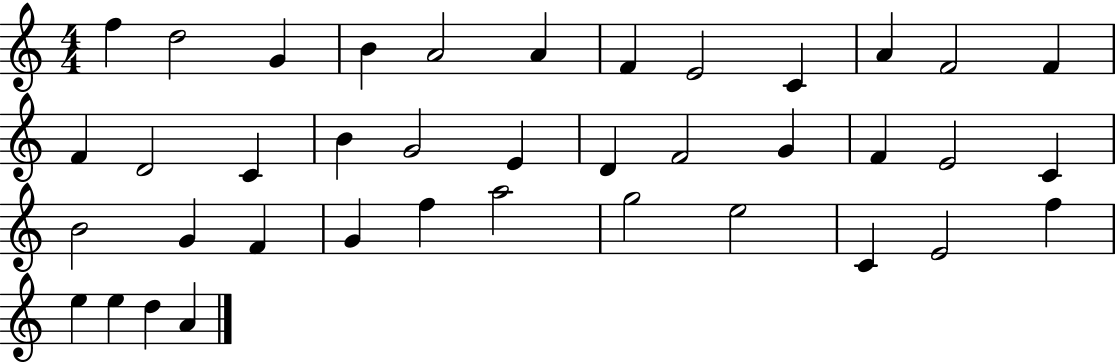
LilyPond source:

{
  \clef treble
  \numericTimeSignature
  \time 4/4
  \key c \major
  f''4 d''2 g'4 | b'4 a'2 a'4 | f'4 e'2 c'4 | a'4 f'2 f'4 | \break f'4 d'2 c'4 | b'4 g'2 e'4 | d'4 f'2 g'4 | f'4 e'2 c'4 | \break b'2 g'4 f'4 | g'4 f''4 a''2 | g''2 e''2 | c'4 e'2 f''4 | \break e''4 e''4 d''4 a'4 | \bar "|."
}